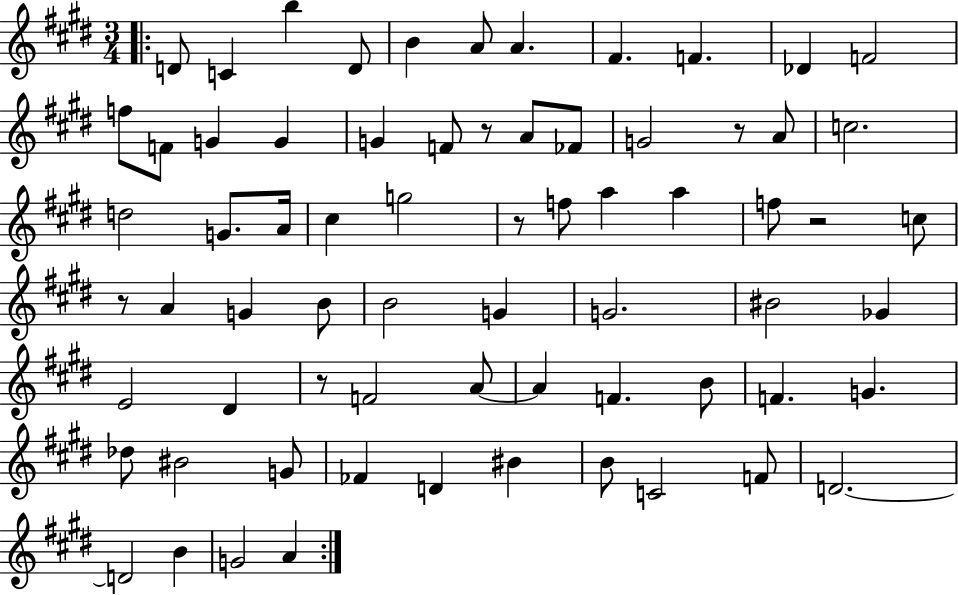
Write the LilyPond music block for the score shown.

{
  \clef treble
  \numericTimeSignature
  \time 3/4
  \key e \major
  \repeat volta 2 { \bar ".|:" d'8 c'4 b''4 d'8 | b'4 a'8 a'4. | fis'4. f'4. | des'4 f'2 | \break f''8 f'8 g'4 g'4 | g'4 f'8 r8 a'8 fes'8 | g'2 r8 a'8 | c''2. | \break d''2 g'8. a'16 | cis''4 g''2 | r8 f''8 a''4 a''4 | f''8 r2 c''8 | \break r8 a'4 g'4 b'8 | b'2 g'4 | g'2. | bis'2 ges'4 | \break e'2 dis'4 | r8 f'2 a'8~ | a'4 f'4. b'8 | f'4. g'4. | \break des''8 bis'2 g'8 | fes'4 d'4 bis'4 | b'8 c'2 f'8 | d'2.~ | \break d'2 b'4 | g'2 a'4 | }
}